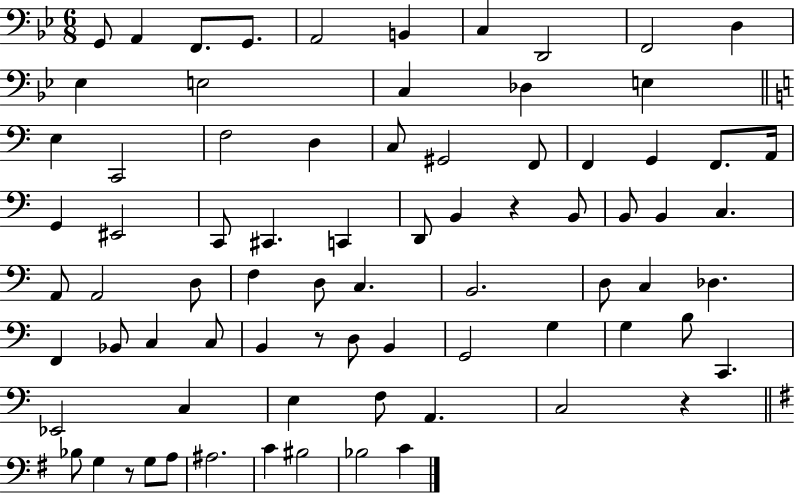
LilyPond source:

{
  \clef bass
  \numericTimeSignature
  \time 6/8
  \key bes \major
  g,8 a,4 f,8. g,8. | a,2 b,4 | c4 d,2 | f,2 d4 | \break ees4 e2 | c4 des4 e4 | \bar "||" \break \key a \minor e4 c,2 | f2 d4 | c8 gis,2 f,8 | f,4 g,4 f,8. a,16 | \break g,4 eis,2 | c,8 cis,4. c,4 | d,8 b,4 r4 b,8 | b,8 b,4 c4. | \break a,8 a,2 d8 | f4 d8 c4. | b,2. | d8 c4 des4. | \break f,4 bes,8 c4 c8 | b,4 r8 d8 b,4 | g,2 g4 | g4 b8 c,4. | \break ees,2 c4 | e4 f8 a,4. | c2 r4 | \bar "||" \break \key e \minor bes8 g4 r8 g8 a8 | ais2. | c'4 bis2 | bes2 c'4 | \break \bar "|."
}